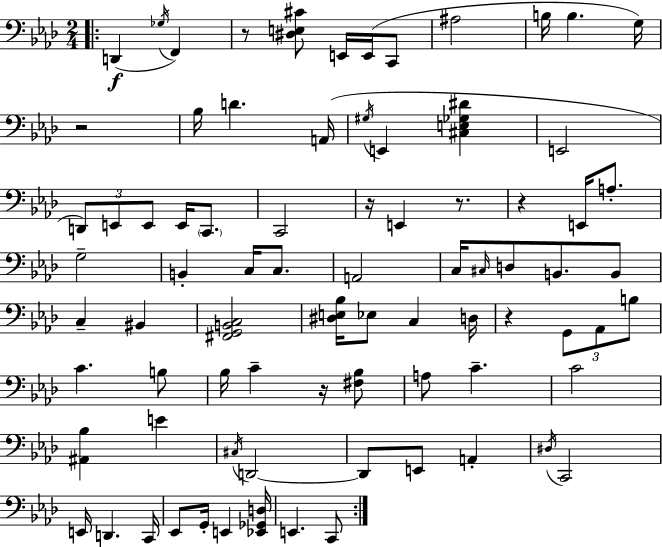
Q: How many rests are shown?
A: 7